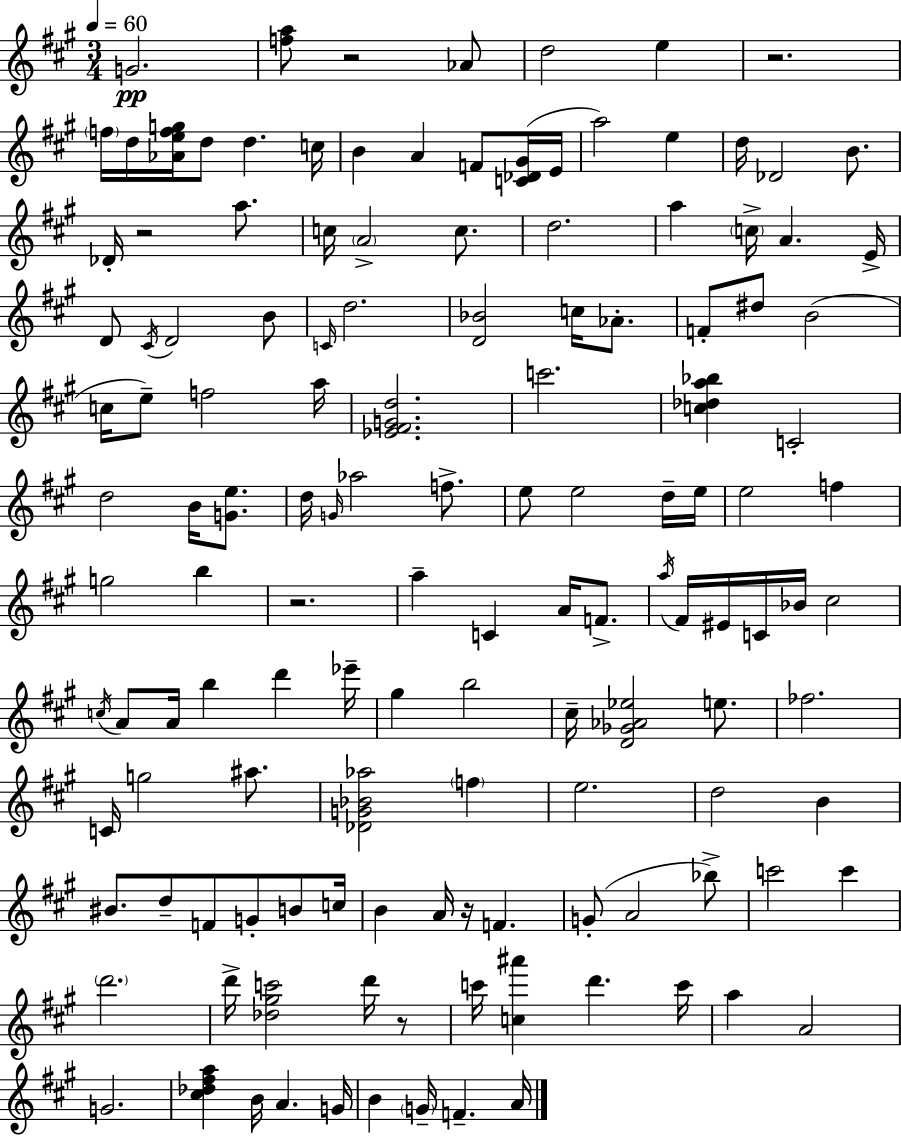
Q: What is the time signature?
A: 3/4